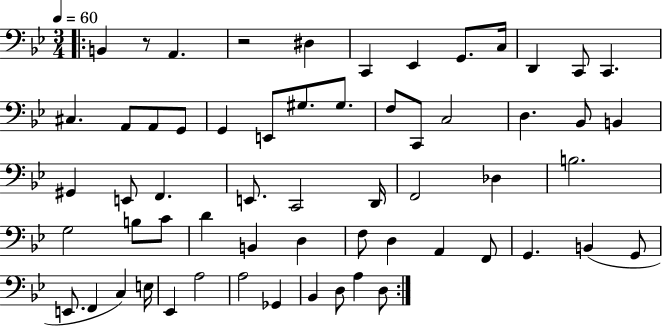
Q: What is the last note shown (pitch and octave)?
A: D3